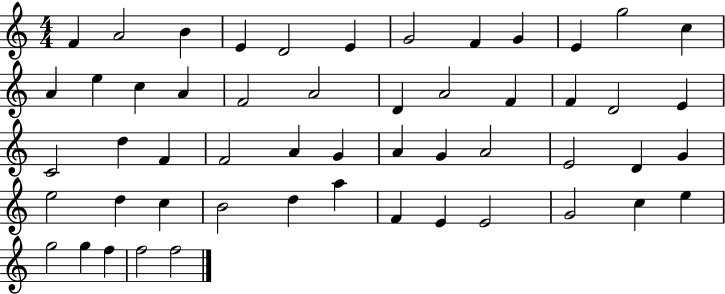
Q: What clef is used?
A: treble